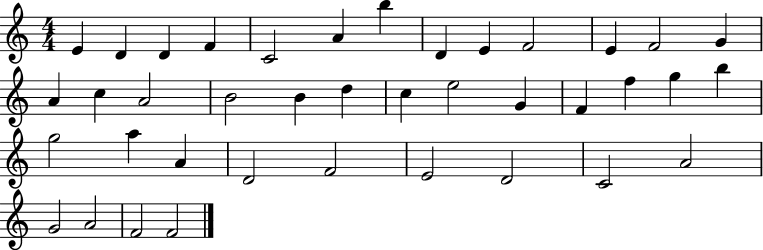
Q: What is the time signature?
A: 4/4